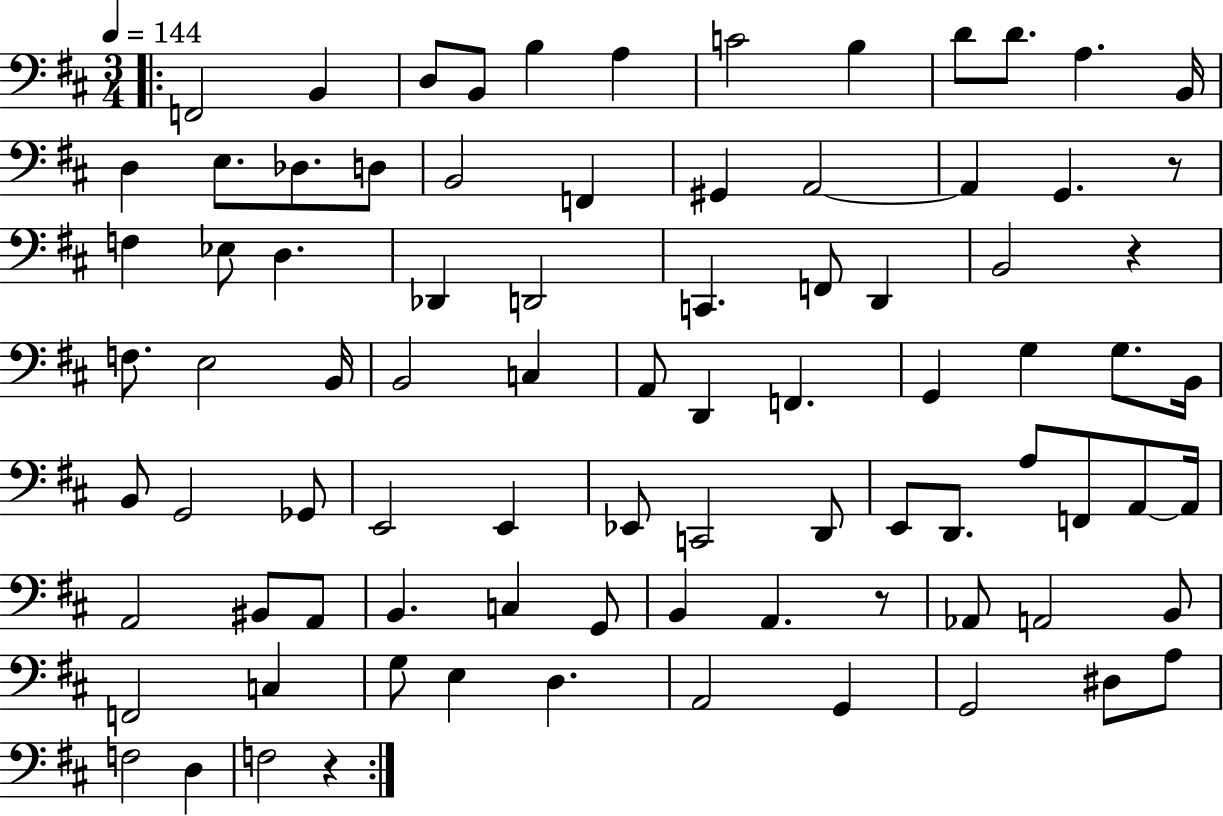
X:1
T:
M:3/4
L:1/8
Q:1/4=144
K:D clef=bass
|: =F,,4 B,,2 | D, B,, B,2 A,2 | =C4 B,2 | D D3/2 A,3 B,,/2 |
D,2 E,3/2 _D,3/2 =D, | B,,4 =F,,2 | ^G,,2 A,,4- | A,,2 G,,3 z |
=F,2 _E, D,3 | _D,,2 =D,,4 | =C,,3 =F,, D,,2 | B,,4 z2 |
=F,3/2 E,4 B,,/2 | B,,4 =C,2 | A,, D,,2 =F,,3 | G,,2 G,2 G,3/2 B,,/2 |
B,, G,,4 _G,, | E,,4 E,,2 | _E,, =C,,4 D,, | E,, D,,3/2 A, =F,, A,,- A,,/2 |
A,,4 ^B,, A,, | B,,3 =C,2 G,, | B,,2 A,,3 z | _A,, =A,,4 B,, |
=F,,4 =C,2 | G, E,2 D,3 | A,,4 G,,2 | G,,4 ^D, A, |
=F,4 D,2 | =F,4 z2 :|